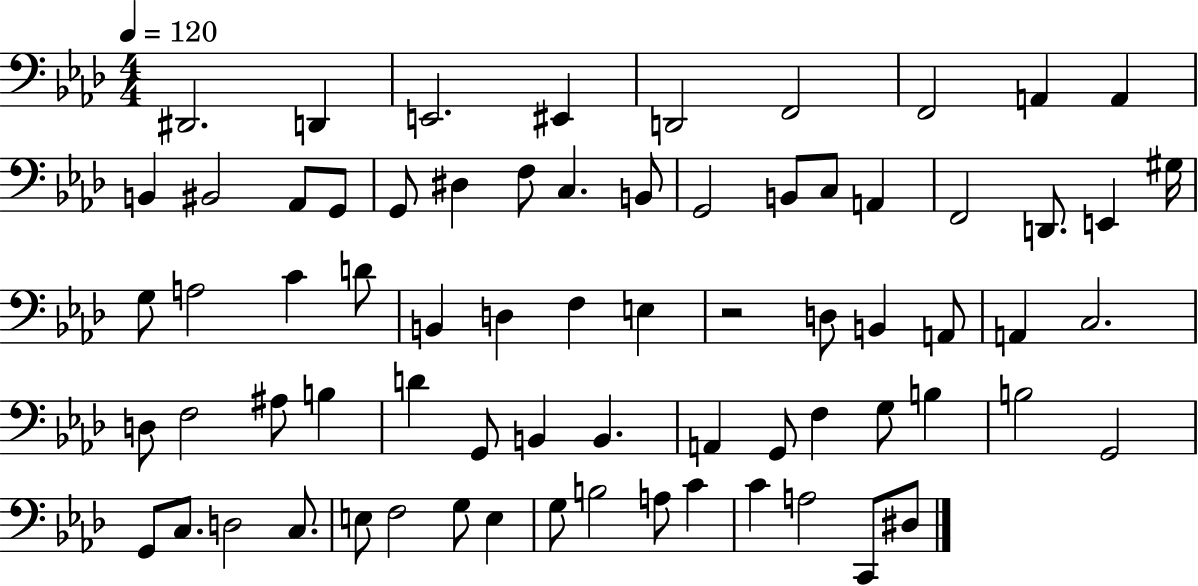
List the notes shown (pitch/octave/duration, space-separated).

D#2/h. D2/q E2/h. E#2/q D2/h F2/h F2/h A2/q A2/q B2/q B#2/h Ab2/e G2/e G2/e D#3/q F3/e C3/q. B2/e G2/h B2/e C3/e A2/q F2/h D2/e. E2/q G#3/s G3/e A3/h C4/q D4/e B2/q D3/q F3/q E3/q R/h D3/e B2/q A2/e A2/q C3/h. D3/e F3/h A#3/e B3/q D4/q G2/e B2/q B2/q. A2/q G2/e F3/q G3/e B3/q B3/h G2/h G2/e C3/e. D3/h C3/e. E3/e F3/h G3/e E3/q G3/e B3/h A3/e C4/q C4/q A3/h C2/e D#3/e